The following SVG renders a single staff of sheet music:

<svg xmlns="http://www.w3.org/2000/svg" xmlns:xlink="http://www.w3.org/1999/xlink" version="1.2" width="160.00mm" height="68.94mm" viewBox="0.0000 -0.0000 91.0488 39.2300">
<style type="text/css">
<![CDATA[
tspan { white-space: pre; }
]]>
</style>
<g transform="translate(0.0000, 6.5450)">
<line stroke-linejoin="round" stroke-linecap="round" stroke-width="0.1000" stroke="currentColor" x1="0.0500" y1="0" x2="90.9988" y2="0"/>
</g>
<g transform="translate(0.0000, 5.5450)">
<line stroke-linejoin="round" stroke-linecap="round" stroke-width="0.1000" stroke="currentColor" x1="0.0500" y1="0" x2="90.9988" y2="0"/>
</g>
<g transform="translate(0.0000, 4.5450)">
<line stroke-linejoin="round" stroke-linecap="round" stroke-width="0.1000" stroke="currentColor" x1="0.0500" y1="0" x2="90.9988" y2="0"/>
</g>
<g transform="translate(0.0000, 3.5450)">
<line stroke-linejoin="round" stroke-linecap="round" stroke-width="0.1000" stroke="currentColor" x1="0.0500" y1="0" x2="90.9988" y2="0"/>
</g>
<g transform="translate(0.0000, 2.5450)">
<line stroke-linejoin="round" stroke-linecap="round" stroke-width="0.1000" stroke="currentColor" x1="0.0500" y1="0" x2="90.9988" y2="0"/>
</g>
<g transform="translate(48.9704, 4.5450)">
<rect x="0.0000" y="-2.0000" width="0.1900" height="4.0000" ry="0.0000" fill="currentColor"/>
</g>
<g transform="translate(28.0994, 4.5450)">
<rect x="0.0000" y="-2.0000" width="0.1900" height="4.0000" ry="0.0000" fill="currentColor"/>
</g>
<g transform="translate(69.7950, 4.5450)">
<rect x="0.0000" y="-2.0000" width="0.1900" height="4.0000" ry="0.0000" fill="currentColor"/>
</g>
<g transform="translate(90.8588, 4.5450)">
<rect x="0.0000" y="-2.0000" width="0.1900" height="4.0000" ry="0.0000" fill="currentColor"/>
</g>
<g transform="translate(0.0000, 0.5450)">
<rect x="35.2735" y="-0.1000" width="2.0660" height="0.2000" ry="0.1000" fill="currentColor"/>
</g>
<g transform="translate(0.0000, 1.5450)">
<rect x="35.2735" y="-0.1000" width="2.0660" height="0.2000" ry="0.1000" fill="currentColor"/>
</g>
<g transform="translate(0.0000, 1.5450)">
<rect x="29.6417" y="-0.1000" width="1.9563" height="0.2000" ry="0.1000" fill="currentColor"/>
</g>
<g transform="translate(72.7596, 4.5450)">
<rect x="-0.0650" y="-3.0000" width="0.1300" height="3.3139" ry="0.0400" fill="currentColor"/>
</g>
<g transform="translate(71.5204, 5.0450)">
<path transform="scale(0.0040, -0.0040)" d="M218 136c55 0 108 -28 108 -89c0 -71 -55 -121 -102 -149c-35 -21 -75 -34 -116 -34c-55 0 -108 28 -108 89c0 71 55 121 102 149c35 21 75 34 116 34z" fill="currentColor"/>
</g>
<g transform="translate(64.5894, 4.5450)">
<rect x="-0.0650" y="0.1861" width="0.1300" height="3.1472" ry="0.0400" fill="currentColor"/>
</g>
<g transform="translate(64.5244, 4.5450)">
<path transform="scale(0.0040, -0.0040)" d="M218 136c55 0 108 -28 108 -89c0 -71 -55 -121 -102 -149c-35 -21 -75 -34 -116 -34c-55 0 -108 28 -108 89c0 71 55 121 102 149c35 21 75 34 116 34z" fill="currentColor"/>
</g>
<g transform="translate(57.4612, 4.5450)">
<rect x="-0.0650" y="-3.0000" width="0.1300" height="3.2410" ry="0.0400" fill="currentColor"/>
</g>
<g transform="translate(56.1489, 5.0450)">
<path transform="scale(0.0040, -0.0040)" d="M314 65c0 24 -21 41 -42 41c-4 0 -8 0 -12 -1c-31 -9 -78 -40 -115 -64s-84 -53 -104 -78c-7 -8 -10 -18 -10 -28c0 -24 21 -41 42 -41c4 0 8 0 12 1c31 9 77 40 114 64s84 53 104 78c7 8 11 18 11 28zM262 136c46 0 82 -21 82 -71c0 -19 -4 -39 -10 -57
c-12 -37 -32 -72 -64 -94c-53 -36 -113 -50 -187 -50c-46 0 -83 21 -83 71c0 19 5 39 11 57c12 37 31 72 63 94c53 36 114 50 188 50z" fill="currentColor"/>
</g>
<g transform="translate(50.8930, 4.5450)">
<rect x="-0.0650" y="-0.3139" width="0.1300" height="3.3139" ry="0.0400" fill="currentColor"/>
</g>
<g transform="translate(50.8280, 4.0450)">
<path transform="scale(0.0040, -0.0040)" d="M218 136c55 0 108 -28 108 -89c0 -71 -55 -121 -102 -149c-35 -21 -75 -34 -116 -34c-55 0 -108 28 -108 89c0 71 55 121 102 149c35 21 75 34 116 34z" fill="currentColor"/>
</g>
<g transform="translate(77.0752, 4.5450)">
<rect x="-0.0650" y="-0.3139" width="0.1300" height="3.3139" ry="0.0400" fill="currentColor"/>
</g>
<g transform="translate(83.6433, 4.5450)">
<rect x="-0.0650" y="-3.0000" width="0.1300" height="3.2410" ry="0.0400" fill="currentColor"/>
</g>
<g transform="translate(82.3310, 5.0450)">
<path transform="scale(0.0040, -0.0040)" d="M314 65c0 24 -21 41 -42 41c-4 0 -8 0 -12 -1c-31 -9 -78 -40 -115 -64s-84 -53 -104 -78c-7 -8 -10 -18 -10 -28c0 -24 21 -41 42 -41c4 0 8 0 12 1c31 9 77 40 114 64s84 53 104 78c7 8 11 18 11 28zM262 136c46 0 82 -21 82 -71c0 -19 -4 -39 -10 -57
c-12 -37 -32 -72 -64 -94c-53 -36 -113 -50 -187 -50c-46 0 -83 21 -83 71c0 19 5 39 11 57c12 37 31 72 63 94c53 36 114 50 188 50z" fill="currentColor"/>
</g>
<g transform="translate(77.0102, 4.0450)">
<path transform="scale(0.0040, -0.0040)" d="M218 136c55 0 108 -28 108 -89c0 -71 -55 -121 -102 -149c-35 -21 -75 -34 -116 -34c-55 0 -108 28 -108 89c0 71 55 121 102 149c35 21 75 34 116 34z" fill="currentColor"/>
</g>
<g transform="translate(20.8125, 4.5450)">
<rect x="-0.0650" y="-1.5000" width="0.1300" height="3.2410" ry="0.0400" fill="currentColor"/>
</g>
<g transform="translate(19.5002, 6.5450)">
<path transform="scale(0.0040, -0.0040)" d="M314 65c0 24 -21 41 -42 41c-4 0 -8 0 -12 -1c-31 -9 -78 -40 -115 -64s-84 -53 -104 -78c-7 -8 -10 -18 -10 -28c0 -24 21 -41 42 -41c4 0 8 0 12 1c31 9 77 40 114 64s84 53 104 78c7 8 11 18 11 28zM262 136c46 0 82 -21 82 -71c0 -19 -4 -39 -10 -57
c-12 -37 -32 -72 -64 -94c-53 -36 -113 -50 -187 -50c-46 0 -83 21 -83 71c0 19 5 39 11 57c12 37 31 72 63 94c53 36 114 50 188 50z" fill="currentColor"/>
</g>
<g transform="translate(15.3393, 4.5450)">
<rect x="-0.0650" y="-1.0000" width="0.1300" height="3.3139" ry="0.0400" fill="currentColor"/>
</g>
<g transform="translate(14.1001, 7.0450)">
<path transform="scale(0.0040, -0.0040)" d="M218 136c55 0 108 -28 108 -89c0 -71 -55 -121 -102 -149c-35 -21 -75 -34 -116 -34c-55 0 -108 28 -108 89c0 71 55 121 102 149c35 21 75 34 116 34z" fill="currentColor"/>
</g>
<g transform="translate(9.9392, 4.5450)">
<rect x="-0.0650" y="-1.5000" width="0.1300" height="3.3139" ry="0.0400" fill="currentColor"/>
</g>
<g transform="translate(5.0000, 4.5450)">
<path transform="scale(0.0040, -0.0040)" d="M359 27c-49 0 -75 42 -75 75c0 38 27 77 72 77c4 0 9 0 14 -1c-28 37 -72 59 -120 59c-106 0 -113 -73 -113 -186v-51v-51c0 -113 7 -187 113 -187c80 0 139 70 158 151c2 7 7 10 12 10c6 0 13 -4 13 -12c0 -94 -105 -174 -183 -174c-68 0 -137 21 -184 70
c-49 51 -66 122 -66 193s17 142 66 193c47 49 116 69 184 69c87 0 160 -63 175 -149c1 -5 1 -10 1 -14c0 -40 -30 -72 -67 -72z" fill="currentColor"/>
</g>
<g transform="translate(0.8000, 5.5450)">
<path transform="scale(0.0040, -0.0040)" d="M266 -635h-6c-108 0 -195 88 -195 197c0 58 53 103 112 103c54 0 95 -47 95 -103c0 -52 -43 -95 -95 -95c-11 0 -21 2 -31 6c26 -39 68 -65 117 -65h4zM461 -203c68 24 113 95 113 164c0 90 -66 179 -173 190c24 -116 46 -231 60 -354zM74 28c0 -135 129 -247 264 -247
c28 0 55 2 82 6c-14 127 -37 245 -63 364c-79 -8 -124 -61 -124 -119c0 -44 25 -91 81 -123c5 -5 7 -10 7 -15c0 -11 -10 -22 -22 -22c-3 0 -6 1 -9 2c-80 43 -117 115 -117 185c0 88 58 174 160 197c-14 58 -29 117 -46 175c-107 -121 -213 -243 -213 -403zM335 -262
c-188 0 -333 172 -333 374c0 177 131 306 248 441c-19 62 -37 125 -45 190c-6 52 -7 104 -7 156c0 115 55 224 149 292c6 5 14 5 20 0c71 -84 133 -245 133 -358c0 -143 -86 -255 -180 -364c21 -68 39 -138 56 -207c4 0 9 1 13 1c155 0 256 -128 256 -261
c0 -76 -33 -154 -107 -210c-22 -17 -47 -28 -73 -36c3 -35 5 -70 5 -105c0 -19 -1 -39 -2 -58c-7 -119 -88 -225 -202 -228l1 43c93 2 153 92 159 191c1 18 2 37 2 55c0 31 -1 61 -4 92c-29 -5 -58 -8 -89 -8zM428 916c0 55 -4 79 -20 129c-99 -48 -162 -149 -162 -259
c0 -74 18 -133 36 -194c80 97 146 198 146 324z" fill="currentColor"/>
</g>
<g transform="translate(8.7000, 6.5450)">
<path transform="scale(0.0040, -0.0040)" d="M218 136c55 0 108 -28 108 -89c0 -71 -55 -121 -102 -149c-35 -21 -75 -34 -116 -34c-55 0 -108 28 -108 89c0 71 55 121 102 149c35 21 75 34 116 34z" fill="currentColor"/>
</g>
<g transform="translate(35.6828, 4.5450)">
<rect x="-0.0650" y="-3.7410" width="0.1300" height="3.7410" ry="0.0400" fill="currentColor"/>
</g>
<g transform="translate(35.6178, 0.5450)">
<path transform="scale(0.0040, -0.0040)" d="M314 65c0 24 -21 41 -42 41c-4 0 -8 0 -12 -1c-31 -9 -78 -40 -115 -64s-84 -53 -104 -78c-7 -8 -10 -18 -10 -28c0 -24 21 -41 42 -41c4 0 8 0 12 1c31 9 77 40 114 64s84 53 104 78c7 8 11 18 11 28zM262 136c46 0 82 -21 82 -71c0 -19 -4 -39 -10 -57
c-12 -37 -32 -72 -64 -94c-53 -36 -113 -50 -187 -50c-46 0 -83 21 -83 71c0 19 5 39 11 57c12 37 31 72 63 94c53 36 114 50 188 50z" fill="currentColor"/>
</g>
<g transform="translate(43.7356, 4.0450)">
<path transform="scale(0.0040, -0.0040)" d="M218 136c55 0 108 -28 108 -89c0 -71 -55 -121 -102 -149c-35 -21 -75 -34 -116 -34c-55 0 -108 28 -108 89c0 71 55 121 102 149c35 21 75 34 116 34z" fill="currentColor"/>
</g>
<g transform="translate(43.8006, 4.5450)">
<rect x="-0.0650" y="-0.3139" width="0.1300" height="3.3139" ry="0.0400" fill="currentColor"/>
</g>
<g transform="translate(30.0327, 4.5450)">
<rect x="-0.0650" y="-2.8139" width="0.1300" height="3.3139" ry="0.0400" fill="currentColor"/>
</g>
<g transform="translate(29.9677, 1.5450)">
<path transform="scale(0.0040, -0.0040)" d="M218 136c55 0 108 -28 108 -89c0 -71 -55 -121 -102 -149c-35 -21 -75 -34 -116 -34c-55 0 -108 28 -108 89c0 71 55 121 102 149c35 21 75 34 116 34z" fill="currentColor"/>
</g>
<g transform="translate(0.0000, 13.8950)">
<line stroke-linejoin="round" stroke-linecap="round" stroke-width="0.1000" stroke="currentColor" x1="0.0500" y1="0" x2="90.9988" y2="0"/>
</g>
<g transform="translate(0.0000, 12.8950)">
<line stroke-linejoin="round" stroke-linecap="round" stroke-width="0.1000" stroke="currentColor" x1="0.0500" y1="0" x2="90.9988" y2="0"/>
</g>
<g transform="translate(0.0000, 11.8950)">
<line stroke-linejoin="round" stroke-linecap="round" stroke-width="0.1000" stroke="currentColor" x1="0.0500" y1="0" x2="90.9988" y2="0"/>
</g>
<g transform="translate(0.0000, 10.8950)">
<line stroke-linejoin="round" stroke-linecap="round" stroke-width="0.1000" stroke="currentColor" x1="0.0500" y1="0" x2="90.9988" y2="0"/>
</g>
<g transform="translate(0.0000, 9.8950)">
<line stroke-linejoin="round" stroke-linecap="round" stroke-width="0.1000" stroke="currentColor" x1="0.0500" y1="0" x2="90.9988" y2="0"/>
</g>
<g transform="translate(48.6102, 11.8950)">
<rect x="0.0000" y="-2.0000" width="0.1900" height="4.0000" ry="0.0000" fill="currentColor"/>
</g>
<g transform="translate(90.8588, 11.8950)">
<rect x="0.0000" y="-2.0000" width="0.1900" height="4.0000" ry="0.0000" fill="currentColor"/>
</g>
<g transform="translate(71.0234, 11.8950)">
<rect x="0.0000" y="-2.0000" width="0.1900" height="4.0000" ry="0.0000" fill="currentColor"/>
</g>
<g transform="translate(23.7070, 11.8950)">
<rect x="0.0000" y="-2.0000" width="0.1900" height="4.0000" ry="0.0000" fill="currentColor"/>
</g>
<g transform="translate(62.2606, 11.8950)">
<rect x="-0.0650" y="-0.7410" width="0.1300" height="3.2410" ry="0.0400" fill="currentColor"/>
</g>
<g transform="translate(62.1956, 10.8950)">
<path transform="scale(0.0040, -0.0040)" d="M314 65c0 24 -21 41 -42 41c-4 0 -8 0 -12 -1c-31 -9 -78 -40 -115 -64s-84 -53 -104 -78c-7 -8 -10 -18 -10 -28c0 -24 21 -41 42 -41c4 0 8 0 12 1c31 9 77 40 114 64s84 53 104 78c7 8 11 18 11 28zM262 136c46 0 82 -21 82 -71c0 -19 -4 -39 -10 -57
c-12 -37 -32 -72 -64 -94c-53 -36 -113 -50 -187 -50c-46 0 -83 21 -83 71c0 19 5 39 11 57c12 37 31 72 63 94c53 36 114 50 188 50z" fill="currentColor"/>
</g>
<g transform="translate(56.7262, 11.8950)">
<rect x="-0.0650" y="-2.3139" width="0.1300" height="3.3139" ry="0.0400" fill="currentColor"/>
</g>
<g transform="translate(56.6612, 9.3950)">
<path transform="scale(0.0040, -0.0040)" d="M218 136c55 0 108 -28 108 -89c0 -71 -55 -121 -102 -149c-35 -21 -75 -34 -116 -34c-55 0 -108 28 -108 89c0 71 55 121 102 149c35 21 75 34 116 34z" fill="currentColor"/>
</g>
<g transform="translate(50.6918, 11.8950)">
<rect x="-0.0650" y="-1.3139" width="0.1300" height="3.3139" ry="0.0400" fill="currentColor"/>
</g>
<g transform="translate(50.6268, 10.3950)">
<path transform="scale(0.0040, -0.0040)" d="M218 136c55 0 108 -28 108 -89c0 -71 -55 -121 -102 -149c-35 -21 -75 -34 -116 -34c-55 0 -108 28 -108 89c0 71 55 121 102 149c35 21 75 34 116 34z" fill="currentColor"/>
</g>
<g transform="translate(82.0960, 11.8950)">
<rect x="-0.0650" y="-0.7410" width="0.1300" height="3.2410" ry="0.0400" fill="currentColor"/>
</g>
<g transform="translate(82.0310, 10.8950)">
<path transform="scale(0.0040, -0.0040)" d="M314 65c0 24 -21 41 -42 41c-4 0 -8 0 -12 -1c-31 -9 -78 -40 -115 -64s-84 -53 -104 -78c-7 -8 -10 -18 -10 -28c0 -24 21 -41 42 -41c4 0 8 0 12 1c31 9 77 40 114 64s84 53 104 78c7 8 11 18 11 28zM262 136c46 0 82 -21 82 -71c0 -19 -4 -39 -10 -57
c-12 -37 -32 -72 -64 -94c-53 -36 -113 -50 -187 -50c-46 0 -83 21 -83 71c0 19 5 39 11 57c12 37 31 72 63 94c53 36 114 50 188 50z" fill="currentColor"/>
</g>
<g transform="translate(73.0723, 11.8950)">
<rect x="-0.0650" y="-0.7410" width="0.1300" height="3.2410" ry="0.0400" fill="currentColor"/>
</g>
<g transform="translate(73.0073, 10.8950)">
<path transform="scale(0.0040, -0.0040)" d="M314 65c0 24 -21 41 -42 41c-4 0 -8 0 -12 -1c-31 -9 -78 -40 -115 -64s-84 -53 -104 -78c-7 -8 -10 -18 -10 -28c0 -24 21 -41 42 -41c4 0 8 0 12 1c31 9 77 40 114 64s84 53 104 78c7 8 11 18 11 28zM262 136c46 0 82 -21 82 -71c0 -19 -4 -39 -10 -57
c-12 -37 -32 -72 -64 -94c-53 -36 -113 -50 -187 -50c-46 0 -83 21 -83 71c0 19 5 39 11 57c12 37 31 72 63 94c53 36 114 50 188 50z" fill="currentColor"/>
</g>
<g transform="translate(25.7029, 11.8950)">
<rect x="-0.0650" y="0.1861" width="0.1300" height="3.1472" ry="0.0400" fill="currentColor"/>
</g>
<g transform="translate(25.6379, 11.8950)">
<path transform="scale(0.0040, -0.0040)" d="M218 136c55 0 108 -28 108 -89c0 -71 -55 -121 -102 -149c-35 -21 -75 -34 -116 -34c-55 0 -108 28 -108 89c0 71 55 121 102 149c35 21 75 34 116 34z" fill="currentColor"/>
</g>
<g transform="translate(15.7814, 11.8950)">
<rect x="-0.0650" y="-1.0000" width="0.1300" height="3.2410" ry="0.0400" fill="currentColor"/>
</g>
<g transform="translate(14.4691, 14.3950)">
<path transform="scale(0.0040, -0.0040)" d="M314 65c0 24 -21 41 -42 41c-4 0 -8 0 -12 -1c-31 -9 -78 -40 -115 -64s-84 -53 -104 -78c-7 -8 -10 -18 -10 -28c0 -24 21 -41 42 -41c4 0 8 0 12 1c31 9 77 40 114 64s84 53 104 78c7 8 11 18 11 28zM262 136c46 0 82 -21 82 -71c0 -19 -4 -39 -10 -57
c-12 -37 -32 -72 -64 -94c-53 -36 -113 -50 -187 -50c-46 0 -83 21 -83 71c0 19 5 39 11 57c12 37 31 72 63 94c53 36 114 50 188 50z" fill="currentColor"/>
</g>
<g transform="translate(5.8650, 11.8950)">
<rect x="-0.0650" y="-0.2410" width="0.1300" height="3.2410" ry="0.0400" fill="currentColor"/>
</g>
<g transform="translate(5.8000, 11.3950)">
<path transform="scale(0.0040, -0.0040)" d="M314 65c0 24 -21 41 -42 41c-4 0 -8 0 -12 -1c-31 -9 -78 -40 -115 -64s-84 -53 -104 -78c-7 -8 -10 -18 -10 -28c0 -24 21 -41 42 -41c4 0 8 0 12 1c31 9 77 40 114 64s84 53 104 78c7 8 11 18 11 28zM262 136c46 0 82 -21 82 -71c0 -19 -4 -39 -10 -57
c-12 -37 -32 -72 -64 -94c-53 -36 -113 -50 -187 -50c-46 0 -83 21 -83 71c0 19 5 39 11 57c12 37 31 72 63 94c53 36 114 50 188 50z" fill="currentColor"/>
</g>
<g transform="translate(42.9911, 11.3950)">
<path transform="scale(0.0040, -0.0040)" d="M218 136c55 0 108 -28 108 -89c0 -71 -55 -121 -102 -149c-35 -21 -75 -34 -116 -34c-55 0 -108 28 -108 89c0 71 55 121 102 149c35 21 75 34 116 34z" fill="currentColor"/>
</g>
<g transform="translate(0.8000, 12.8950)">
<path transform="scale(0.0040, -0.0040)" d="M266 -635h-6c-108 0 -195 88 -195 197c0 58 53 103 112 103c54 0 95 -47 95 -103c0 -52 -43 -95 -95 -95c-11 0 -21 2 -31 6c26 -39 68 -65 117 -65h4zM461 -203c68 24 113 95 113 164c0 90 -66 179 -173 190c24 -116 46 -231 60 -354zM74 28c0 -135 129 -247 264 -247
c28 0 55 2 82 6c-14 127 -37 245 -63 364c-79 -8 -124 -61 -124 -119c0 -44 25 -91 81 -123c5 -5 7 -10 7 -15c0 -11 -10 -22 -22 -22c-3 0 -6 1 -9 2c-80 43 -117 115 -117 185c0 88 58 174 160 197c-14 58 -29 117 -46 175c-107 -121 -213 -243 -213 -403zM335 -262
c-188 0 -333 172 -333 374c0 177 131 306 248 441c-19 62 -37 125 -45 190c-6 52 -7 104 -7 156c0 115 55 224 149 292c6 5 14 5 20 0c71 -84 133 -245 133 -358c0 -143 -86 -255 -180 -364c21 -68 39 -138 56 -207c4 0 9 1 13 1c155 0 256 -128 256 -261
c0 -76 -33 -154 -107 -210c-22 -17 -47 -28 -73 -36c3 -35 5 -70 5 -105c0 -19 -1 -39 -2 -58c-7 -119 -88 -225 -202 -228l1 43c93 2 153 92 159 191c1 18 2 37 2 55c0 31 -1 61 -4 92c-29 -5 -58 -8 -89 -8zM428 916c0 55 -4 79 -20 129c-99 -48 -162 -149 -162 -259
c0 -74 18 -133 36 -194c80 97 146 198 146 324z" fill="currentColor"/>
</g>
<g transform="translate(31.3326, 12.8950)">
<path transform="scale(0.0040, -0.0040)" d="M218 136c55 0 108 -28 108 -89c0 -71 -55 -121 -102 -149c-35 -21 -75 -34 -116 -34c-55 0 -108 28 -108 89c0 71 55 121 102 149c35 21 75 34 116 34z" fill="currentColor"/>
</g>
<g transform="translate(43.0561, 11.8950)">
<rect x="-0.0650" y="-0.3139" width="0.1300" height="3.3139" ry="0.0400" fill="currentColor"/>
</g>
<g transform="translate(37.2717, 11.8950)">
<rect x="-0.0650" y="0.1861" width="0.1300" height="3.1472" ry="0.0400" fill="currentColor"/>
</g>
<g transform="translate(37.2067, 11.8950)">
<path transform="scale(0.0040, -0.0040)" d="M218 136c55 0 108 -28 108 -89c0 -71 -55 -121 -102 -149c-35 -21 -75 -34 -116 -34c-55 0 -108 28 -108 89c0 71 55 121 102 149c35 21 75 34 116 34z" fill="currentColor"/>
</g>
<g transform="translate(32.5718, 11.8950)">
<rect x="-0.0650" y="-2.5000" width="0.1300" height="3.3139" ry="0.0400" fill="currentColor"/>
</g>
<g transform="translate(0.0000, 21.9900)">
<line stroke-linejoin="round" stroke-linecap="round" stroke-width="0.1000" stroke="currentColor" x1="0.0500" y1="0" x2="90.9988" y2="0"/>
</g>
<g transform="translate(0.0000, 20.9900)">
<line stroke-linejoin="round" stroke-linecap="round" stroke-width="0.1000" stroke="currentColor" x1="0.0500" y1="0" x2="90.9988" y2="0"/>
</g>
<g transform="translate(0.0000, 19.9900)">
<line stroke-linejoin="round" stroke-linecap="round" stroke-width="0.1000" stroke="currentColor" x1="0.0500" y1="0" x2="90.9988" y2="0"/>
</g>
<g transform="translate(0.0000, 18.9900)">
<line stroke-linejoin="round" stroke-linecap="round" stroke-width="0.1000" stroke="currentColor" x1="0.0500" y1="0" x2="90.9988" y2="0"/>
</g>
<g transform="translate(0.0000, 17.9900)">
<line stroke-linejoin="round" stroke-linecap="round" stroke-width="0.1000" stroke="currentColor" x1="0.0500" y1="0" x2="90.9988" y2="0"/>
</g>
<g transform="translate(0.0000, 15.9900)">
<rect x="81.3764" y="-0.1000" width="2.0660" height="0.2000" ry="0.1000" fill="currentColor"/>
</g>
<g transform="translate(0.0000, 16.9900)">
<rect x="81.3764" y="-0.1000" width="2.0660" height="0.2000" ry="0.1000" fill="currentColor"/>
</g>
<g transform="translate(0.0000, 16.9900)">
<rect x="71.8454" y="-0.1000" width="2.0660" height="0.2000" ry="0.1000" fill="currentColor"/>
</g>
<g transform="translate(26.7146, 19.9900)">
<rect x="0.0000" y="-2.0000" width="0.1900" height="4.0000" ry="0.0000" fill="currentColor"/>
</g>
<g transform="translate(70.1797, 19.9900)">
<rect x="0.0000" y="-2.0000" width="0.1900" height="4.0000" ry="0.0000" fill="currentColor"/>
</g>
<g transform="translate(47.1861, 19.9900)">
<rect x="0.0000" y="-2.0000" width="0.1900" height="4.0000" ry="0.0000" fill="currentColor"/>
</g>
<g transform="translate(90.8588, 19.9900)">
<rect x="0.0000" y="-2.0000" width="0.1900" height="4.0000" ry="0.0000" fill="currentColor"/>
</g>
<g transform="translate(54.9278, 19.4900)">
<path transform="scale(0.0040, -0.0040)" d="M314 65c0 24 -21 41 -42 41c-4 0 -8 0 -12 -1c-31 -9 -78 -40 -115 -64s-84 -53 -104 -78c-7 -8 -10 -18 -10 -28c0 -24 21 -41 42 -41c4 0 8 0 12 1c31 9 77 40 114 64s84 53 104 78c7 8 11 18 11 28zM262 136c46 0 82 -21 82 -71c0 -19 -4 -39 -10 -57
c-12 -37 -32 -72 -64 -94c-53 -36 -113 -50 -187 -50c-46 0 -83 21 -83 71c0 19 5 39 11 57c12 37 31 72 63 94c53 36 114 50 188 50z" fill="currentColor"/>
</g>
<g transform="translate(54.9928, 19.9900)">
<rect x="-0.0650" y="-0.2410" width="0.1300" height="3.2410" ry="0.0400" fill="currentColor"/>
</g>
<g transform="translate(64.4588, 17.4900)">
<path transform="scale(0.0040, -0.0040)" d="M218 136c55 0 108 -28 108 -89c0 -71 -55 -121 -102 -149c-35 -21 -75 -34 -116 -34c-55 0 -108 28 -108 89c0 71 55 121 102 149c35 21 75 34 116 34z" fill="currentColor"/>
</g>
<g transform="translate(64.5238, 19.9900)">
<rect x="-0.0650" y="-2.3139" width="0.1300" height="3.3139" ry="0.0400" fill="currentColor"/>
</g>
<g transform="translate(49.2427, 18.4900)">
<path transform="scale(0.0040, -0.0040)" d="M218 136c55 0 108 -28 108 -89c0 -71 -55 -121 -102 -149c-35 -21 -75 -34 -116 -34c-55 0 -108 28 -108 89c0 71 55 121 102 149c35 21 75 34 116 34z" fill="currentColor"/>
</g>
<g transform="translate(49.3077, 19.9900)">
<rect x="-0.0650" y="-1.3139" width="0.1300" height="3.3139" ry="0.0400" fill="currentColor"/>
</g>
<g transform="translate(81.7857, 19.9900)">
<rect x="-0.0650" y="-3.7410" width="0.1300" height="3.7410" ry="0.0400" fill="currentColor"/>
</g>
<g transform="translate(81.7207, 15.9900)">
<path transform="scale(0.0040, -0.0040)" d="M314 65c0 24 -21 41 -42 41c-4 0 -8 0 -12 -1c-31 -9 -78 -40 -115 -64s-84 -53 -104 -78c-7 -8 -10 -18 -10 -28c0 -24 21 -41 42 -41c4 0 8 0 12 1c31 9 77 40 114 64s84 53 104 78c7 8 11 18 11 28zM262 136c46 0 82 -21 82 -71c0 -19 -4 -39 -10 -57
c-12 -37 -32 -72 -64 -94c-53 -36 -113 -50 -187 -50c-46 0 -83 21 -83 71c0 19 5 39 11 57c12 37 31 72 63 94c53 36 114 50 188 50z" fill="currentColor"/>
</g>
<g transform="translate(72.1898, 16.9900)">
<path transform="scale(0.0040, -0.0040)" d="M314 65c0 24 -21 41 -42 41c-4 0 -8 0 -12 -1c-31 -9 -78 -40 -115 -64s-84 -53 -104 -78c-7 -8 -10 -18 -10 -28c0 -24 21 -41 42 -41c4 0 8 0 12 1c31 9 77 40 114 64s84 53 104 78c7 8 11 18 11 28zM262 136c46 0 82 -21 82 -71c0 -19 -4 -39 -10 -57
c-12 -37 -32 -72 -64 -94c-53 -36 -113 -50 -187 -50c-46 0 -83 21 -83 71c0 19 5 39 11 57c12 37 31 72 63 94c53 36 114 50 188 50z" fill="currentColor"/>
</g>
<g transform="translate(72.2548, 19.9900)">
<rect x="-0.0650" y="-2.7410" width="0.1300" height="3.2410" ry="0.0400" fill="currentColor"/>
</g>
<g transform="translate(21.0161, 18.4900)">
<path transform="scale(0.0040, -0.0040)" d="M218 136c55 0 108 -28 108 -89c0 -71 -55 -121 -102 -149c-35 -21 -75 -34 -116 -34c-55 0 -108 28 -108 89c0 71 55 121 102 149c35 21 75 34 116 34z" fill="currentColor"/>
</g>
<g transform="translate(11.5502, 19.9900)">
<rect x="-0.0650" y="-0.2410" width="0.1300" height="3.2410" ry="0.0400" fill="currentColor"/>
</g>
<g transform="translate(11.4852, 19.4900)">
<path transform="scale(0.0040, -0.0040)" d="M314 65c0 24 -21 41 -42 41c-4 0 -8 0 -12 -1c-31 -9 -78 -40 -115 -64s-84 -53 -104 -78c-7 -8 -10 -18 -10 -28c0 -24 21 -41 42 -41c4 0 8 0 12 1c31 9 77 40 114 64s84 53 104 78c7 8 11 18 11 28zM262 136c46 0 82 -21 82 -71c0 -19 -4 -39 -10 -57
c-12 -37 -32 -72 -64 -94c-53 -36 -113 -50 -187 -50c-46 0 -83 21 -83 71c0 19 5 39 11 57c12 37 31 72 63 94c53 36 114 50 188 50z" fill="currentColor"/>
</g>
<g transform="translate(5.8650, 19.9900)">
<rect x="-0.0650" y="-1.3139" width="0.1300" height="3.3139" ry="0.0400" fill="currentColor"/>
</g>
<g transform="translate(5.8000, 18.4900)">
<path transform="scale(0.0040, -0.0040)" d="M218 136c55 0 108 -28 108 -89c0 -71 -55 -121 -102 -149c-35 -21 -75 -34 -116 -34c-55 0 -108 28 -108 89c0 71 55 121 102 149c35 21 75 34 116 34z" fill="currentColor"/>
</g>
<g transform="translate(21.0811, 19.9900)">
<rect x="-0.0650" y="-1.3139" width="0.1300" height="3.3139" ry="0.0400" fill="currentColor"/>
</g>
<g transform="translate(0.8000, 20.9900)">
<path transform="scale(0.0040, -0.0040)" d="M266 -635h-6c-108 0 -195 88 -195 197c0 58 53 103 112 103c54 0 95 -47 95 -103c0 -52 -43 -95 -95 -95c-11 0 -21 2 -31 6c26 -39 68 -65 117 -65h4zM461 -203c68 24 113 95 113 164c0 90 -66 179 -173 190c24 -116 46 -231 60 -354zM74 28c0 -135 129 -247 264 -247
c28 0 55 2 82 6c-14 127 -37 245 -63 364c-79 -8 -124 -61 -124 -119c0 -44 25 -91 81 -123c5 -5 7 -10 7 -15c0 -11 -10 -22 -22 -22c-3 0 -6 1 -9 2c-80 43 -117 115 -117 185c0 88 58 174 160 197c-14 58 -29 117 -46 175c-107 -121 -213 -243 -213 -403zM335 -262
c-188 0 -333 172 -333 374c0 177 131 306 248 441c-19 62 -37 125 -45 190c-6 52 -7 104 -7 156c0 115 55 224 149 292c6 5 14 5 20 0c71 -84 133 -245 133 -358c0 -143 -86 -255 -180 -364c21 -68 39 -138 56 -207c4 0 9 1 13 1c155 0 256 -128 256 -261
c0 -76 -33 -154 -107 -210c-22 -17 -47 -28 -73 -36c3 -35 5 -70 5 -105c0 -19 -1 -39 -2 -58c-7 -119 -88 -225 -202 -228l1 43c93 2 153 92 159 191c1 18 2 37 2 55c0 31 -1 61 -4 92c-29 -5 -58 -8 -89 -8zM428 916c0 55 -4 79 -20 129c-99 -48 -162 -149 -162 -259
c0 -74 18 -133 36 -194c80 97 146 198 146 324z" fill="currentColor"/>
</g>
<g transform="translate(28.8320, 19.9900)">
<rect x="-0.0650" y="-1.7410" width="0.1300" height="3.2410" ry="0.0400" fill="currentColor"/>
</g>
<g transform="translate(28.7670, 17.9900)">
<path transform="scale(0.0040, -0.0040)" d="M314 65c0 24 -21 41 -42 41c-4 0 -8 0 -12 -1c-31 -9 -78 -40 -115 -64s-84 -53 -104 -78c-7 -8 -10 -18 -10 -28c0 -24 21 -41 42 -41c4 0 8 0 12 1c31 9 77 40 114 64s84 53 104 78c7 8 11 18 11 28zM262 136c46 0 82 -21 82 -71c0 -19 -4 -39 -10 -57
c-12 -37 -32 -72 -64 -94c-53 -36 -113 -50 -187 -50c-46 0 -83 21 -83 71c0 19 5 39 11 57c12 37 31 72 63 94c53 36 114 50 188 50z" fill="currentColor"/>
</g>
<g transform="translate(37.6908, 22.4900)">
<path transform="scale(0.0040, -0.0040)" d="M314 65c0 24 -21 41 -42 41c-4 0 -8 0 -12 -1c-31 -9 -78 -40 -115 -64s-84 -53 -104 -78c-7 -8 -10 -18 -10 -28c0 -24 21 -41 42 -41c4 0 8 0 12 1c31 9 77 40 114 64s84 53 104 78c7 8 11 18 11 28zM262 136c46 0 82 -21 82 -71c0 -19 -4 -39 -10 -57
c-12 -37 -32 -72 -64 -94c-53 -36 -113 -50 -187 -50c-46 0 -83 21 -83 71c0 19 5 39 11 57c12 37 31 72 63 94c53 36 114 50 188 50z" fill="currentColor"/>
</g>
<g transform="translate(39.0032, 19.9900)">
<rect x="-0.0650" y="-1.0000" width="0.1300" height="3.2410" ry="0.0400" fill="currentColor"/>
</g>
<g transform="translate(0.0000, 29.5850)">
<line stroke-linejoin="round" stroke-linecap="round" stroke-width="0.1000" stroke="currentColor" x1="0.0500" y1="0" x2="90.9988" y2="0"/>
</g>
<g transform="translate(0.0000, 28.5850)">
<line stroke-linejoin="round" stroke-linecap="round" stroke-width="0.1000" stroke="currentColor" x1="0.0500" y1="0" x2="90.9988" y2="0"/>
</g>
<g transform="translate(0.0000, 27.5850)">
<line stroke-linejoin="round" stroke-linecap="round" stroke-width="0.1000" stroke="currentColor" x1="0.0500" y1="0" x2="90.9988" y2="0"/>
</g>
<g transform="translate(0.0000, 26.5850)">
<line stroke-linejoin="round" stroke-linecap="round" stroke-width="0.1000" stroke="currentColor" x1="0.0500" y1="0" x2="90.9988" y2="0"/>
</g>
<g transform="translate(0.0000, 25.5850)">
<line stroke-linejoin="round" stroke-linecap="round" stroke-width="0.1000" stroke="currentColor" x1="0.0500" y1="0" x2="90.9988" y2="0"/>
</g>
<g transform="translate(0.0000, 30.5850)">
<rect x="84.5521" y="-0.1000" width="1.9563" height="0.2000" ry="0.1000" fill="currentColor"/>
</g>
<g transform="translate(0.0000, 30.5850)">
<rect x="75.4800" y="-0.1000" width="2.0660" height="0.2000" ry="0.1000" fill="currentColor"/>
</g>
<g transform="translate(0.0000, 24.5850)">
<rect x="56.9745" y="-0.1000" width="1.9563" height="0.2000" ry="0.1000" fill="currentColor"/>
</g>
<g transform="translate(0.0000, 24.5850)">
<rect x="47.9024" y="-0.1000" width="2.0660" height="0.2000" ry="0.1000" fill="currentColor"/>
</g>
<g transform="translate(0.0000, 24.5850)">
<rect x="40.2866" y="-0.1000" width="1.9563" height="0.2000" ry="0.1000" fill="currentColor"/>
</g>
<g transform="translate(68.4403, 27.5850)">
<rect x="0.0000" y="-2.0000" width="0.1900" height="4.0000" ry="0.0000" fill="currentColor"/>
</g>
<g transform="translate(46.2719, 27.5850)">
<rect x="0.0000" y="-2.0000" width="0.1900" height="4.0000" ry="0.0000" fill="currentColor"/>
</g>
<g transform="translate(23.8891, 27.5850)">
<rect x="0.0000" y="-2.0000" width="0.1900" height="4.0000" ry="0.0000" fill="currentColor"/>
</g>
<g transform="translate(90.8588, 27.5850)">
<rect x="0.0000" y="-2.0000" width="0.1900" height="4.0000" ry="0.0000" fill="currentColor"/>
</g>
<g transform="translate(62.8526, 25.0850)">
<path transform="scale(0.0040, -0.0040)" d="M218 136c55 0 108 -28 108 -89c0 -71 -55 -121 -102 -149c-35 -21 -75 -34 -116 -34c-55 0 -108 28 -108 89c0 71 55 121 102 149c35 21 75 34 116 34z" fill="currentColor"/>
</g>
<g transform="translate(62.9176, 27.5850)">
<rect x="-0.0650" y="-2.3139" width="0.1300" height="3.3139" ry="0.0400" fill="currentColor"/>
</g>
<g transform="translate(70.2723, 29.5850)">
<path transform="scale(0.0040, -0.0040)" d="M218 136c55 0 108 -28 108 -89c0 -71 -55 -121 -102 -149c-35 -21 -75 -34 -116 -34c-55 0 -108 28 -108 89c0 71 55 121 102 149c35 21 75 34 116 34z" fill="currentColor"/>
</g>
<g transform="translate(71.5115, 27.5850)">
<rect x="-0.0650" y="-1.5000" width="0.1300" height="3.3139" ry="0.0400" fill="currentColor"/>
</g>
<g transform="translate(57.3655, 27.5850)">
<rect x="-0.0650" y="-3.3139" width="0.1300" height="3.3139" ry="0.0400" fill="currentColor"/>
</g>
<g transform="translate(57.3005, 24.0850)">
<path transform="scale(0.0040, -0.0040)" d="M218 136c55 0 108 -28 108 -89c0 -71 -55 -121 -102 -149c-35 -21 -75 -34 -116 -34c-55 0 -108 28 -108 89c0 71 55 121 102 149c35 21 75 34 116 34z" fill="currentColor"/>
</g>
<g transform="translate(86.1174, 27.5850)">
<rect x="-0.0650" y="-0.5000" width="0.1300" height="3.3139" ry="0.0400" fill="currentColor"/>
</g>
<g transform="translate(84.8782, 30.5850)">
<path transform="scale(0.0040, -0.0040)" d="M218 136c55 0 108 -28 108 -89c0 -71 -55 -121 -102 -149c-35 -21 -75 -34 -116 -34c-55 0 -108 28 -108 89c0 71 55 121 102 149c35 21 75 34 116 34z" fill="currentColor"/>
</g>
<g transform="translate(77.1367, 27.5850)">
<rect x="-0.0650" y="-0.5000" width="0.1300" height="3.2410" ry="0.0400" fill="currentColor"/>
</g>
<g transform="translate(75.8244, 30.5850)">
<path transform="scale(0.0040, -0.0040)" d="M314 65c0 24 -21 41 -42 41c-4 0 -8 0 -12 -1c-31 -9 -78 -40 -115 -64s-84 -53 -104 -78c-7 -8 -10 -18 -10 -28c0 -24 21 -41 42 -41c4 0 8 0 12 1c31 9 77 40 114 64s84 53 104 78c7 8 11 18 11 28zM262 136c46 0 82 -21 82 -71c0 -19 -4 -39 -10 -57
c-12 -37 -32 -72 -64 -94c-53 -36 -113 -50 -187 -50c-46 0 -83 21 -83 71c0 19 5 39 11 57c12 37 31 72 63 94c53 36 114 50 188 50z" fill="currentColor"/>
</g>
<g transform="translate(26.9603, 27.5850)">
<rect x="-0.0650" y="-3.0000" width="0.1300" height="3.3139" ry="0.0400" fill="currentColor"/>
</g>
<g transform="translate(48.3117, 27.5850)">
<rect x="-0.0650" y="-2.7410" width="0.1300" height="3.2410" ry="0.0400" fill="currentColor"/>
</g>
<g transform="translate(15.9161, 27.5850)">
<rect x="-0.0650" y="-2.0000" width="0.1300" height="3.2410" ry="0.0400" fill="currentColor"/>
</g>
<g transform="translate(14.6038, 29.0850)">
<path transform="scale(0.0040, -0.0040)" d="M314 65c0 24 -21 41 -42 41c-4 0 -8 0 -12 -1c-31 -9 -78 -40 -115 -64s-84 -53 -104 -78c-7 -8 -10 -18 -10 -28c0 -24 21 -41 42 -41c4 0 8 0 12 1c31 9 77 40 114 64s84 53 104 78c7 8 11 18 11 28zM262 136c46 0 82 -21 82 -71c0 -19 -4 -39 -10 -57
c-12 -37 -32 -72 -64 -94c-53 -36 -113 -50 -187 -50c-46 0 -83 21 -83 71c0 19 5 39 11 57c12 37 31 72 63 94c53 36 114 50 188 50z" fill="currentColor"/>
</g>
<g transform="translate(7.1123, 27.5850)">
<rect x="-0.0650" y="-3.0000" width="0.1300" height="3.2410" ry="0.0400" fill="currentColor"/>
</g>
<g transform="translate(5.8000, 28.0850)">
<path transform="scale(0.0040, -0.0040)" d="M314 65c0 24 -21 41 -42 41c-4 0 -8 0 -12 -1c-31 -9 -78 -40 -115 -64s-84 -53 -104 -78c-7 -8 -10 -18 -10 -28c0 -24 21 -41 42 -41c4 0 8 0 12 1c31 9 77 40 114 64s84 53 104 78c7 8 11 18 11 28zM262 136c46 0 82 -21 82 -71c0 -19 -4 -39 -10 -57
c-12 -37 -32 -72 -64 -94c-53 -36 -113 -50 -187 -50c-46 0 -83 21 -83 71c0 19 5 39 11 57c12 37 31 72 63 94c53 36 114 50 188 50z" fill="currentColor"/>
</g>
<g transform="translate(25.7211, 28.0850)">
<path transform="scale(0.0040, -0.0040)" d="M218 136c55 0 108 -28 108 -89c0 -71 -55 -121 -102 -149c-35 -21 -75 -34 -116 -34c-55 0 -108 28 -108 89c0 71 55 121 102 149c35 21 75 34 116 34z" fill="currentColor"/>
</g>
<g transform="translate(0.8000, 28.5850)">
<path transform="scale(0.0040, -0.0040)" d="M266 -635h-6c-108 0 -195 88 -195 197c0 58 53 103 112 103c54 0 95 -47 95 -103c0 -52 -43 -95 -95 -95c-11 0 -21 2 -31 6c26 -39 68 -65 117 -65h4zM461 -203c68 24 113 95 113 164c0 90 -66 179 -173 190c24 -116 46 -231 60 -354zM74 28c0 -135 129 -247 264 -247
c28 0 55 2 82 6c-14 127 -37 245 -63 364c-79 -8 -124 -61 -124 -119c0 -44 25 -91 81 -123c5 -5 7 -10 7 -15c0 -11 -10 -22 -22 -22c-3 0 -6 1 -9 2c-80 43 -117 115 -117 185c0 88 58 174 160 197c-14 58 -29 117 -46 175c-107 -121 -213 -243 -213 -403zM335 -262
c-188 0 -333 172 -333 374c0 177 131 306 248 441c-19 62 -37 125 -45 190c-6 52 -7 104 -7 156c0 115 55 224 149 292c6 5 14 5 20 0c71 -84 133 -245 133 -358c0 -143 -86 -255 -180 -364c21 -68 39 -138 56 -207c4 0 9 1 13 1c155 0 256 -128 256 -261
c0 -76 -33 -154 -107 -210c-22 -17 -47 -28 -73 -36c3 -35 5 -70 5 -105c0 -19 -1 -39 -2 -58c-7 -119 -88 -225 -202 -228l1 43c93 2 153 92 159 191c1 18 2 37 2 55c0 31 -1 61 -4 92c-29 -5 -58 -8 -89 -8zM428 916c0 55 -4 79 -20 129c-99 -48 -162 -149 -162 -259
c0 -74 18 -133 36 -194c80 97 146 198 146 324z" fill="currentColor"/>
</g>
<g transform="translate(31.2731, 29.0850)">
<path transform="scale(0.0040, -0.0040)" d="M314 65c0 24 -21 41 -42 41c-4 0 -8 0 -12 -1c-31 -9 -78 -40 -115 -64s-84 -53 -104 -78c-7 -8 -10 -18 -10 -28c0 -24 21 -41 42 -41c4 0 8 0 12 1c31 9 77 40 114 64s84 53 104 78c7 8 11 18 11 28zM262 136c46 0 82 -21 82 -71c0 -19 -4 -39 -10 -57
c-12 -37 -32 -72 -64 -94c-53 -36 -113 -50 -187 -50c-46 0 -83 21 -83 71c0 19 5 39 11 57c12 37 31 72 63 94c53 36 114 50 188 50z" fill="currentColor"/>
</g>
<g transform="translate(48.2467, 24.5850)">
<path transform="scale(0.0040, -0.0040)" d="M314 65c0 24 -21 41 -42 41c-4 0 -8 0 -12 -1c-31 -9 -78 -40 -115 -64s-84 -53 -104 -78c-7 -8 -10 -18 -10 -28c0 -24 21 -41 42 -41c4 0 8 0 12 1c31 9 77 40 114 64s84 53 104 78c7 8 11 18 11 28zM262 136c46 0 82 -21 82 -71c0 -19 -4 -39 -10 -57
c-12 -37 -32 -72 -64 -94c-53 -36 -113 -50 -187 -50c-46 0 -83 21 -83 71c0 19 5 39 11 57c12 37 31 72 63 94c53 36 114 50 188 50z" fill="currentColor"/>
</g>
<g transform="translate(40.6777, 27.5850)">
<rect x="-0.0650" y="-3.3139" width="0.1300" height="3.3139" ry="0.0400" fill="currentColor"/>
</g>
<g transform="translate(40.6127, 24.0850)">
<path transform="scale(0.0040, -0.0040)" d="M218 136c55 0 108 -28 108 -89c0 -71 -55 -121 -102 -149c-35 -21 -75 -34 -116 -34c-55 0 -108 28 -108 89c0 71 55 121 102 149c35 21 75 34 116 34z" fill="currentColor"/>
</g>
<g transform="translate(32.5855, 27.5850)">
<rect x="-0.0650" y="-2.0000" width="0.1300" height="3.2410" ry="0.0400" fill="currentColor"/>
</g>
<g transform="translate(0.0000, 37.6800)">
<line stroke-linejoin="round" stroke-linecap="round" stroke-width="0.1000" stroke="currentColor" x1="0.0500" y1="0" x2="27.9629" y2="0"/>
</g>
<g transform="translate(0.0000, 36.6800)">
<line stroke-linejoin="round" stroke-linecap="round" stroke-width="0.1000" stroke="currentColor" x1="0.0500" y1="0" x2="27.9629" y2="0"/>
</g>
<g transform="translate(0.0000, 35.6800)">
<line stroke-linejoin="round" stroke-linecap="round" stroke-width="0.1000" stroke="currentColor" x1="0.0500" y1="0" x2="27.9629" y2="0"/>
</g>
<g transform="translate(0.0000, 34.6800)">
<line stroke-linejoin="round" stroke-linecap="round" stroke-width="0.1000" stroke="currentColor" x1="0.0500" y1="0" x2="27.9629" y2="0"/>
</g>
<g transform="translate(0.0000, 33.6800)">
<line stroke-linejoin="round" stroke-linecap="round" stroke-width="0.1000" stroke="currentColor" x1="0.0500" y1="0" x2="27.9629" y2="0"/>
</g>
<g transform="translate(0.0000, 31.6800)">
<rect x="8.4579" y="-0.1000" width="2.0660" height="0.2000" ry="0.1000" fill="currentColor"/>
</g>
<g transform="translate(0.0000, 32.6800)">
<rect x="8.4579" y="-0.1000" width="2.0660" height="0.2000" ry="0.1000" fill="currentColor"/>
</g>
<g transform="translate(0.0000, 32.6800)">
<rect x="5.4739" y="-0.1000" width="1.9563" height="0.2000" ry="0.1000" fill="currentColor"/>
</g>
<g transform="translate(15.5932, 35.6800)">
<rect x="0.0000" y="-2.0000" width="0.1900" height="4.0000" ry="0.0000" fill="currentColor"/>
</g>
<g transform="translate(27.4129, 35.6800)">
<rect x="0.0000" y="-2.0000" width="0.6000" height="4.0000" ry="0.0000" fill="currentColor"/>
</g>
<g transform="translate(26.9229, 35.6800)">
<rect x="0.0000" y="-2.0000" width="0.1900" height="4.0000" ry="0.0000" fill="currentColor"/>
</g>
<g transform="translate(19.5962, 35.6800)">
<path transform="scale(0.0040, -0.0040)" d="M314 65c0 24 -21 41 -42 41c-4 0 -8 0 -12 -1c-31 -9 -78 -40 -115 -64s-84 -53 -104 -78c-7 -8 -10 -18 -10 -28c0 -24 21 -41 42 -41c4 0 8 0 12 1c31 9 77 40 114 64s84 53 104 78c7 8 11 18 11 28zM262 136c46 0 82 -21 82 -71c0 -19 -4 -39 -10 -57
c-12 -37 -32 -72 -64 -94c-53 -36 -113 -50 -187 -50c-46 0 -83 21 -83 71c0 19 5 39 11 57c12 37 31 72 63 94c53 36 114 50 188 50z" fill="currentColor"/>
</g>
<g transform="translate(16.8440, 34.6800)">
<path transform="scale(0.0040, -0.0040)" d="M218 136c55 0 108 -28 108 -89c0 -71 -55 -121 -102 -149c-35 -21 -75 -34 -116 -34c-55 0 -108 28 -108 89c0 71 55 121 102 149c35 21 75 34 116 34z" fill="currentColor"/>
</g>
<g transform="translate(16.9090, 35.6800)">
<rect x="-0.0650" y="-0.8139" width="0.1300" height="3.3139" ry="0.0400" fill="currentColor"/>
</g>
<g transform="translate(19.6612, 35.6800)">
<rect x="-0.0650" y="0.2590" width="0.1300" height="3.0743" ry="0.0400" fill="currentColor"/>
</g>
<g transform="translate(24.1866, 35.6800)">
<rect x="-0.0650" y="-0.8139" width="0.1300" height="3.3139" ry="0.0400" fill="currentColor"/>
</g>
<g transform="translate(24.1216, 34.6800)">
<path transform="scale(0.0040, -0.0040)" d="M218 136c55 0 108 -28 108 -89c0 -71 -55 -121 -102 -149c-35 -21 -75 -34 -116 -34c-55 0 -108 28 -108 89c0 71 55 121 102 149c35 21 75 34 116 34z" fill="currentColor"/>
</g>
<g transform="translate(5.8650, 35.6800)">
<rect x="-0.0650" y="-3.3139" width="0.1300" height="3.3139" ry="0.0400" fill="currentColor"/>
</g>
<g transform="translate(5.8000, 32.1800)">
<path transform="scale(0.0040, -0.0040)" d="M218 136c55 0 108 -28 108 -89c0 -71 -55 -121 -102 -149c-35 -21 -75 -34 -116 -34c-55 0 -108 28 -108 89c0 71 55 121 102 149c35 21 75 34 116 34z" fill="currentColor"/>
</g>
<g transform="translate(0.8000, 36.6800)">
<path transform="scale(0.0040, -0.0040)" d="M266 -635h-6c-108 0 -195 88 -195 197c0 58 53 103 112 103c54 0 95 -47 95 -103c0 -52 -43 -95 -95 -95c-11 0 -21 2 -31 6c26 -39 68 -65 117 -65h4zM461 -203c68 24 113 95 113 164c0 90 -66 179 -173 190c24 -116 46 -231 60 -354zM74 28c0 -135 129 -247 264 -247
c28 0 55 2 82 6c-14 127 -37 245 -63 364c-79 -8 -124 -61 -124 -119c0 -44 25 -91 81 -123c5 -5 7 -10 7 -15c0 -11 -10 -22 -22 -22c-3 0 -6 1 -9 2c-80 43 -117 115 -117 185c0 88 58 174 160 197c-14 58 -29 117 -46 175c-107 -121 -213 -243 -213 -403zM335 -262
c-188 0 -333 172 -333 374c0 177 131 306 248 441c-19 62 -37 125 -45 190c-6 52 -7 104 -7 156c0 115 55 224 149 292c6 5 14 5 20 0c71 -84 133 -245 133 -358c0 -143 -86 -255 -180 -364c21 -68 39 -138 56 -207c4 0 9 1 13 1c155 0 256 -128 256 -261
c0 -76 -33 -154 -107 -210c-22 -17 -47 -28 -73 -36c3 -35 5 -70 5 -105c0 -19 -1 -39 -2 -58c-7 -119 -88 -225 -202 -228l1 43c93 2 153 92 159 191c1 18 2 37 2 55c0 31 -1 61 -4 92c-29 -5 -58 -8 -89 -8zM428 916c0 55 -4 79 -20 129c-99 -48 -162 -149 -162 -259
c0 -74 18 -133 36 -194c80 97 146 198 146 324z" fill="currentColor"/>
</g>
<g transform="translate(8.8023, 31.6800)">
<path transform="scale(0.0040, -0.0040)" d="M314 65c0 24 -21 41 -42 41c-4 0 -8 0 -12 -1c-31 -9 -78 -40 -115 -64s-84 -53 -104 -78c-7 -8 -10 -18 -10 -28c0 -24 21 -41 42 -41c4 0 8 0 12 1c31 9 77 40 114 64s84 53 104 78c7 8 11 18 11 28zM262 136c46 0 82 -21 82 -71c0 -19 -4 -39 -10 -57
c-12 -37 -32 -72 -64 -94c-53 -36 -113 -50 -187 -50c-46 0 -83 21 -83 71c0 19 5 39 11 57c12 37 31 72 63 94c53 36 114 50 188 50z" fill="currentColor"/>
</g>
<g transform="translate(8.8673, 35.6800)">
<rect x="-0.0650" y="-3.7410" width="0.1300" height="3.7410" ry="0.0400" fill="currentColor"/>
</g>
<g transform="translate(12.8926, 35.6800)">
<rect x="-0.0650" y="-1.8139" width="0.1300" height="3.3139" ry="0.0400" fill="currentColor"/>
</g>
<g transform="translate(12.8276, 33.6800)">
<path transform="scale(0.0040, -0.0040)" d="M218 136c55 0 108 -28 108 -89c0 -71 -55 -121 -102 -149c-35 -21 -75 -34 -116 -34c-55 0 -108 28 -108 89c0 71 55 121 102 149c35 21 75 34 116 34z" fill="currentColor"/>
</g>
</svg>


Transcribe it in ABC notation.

X:1
T:
M:C
L:1/8
K:C
E2 D2 E4 | a2 c'4 c2 | c2 A4 B2 | A2 c2 A4 |
c4 D4 | B2 G2 B2 c2 | e2 g2 d4 | d4 d4 |
e2 c4 e2 | f4 D4 | e2 c4 g2 | a4 c'4 |
A4 F4 | A2 F4 b2 | a4 b2 g2 | E2 C4 C2 |
b2 c'4 f2 | d2 B4 d2 |]